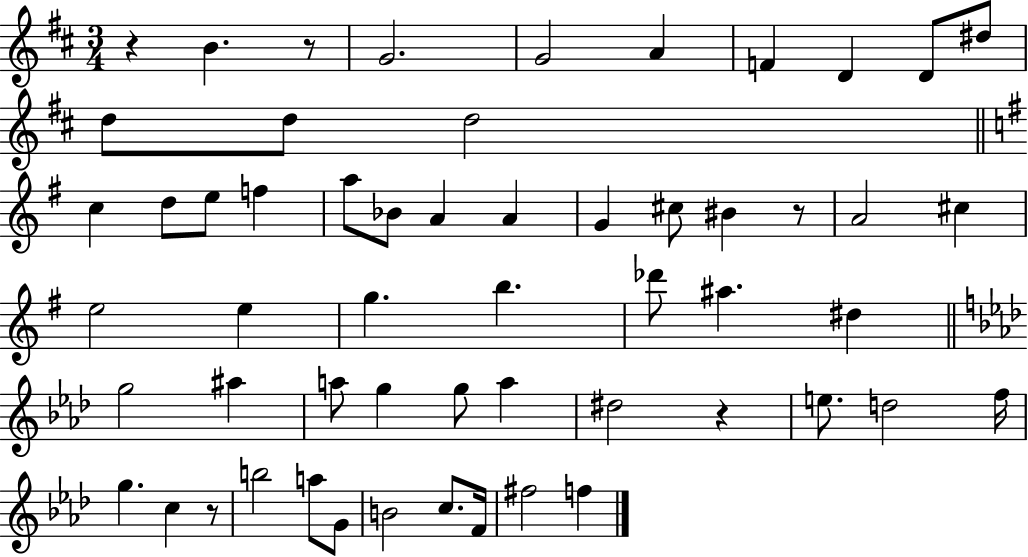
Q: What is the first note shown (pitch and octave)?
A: B4